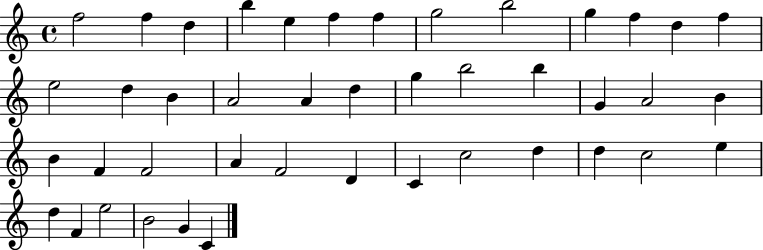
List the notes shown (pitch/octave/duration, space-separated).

F5/h F5/q D5/q B5/q E5/q F5/q F5/q G5/h B5/h G5/q F5/q D5/q F5/q E5/h D5/q B4/q A4/h A4/q D5/q G5/q B5/h B5/q G4/q A4/h B4/q B4/q F4/q F4/h A4/q F4/h D4/q C4/q C5/h D5/q D5/q C5/h E5/q D5/q F4/q E5/h B4/h G4/q C4/q